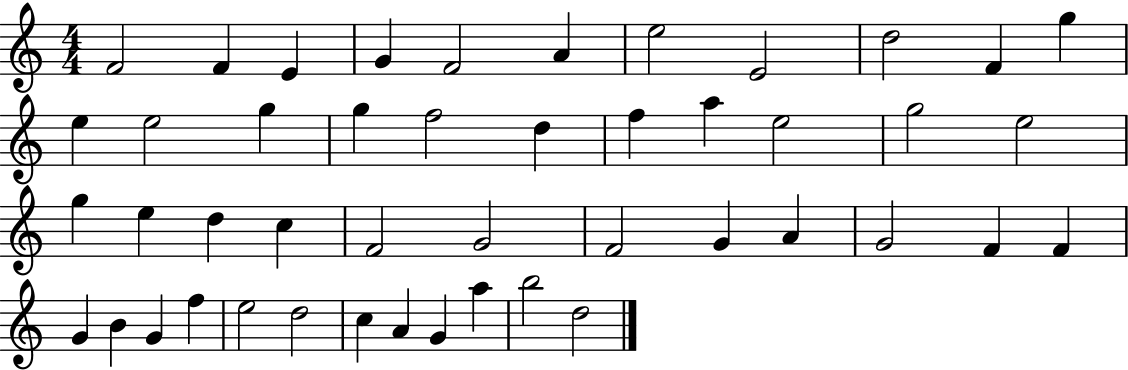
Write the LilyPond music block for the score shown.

{
  \clef treble
  \numericTimeSignature
  \time 4/4
  \key c \major
  f'2 f'4 e'4 | g'4 f'2 a'4 | e''2 e'2 | d''2 f'4 g''4 | \break e''4 e''2 g''4 | g''4 f''2 d''4 | f''4 a''4 e''2 | g''2 e''2 | \break g''4 e''4 d''4 c''4 | f'2 g'2 | f'2 g'4 a'4 | g'2 f'4 f'4 | \break g'4 b'4 g'4 f''4 | e''2 d''2 | c''4 a'4 g'4 a''4 | b''2 d''2 | \break \bar "|."
}